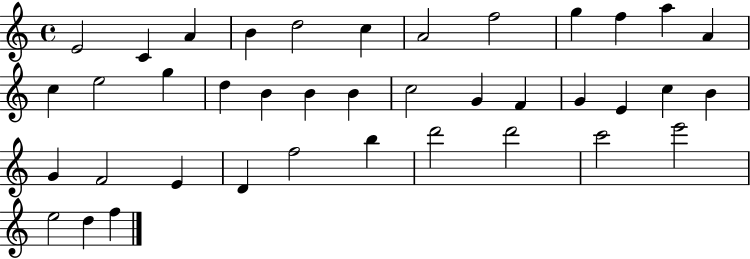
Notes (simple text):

E4/h C4/q A4/q B4/q D5/h C5/q A4/h F5/h G5/q F5/q A5/q A4/q C5/q E5/h G5/q D5/q B4/q B4/q B4/q C5/h G4/q F4/q G4/q E4/q C5/q B4/q G4/q F4/h E4/q D4/q F5/h B5/q D6/h D6/h C6/h E6/h E5/h D5/q F5/q